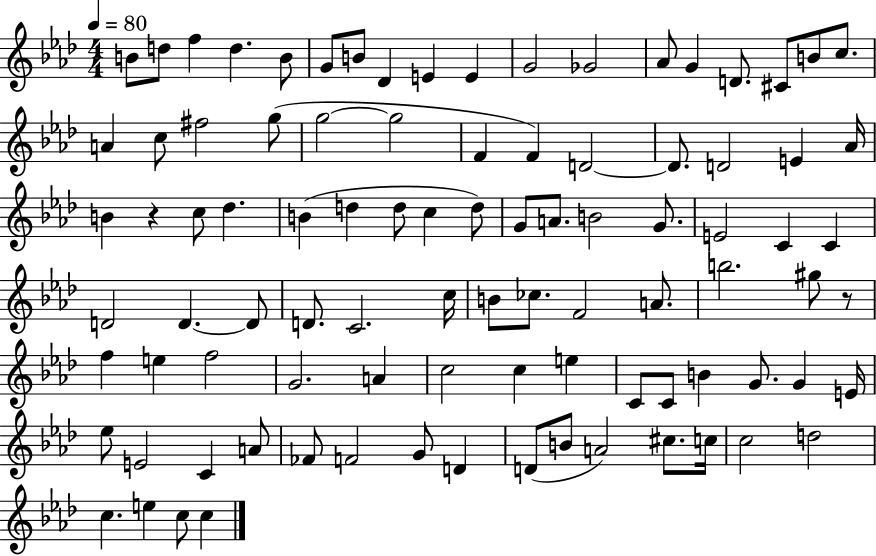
{
  \clef treble
  \numericTimeSignature
  \time 4/4
  \key aes \major
  \tempo 4 = 80
  b'8 d''8 f''4 d''4. b'8 | g'8 b'8 des'4 e'4 e'4 | g'2 ges'2 | aes'8 g'4 d'8. cis'8 b'8 c''8. | \break a'4 c''8 fis''2 g''8( | g''2~ g''2 | f'4 f'4) d'2~ | d'8. d'2 e'4 aes'16 | \break b'4 r4 c''8 des''4. | b'4( d''4 d''8 c''4 d''8) | g'8 a'8. b'2 g'8. | e'2 c'4 c'4 | \break d'2 d'4.~ d'8 | d'8. c'2. c''16 | b'8 ces''8. f'2 a'8. | b''2. gis''8 r8 | \break f''4 e''4 f''2 | g'2. a'4 | c''2 c''4 e''4 | c'8 c'8 b'4 g'8. g'4 e'16 | \break ees''8 e'2 c'4 a'8 | fes'8 f'2 g'8 d'4 | d'8( b'8 a'2) cis''8. c''16 | c''2 d''2 | \break c''4. e''4 c''8 c''4 | \bar "|."
}